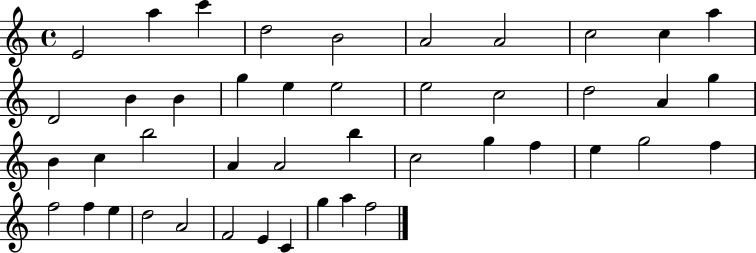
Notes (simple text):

E4/h A5/q C6/q D5/h B4/h A4/h A4/h C5/h C5/q A5/q D4/h B4/q B4/q G5/q E5/q E5/h E5/h C5/h D5/h A4/q G5/q B4/q C5/q B5/h A4/q A4/h B5/q C5/h G5/q F5/q E5/q G5/h F5/q F5/h F5/q E5/q D5/h A4/h F4/h E4/q C4/q G5/q A5/q F5/h